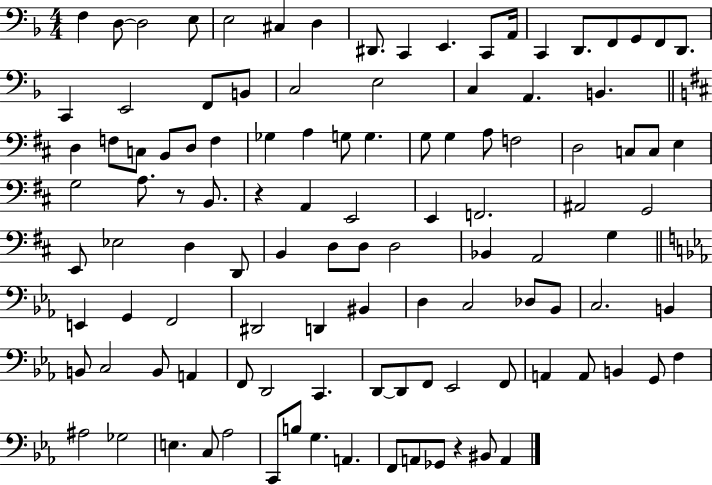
{
  \clef bass
  \numericTimeSignature
  \time 4/4
  \key f \major
  f4 d8~ d2 e8 | e2 cis4 d4 | dis,8. c,4 e,4. c,8 a,16 | c,4 d,8. f,8 g,8 f,8 d,8. | \break c,4 e,2 f,8 b,8 | c2 e2 | c4 a,4. b,4. | \bar "||" \break \key b \minor d4 f8 c8 b,8 d8 f4 | ges4 a4 g8 g4. | g8 g4 a8 f2 | d2 c8 c8 e4 | \break g2 a8. r8 b,8. | r4 a,4 e,2 | e,4 f,2. | ais,2 g,2 | \break e,8 ees2 d4 d,8 | b,4 d8 d8 d2 | bes,4 a,2 g4 | \bar "||" \break \key ees \major e,4 g,4 f,2 | dis,2 d,4 bis,4 | d4 c2 des8 bes,8 | c2. b,4 | \break b,8 c2 b,8 a,4 | f,8 d,2 c,4. | d,8~ d,8 f,8 ees,2 f,8 | a,4 a,8 b,4 g,8 f4 | \break ais2 ges2 | e4. c8 aes2 | c,8 b8 g4. a,4. | f,8 a,8 ges,8 r4 bis,8 a,4 | \break \bar "|."
}